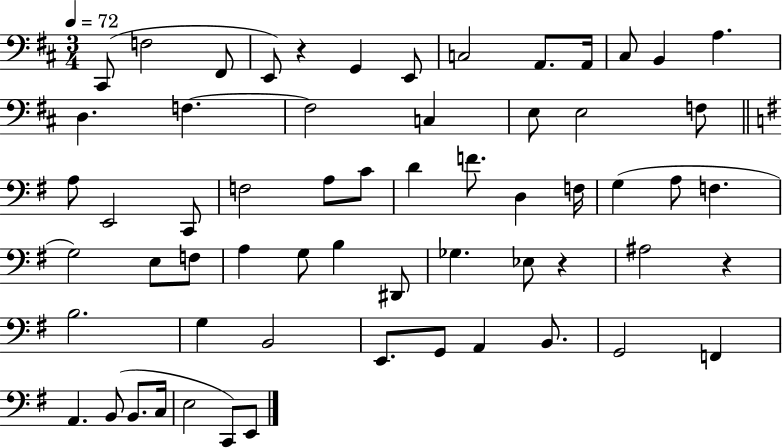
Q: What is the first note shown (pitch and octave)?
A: C#2